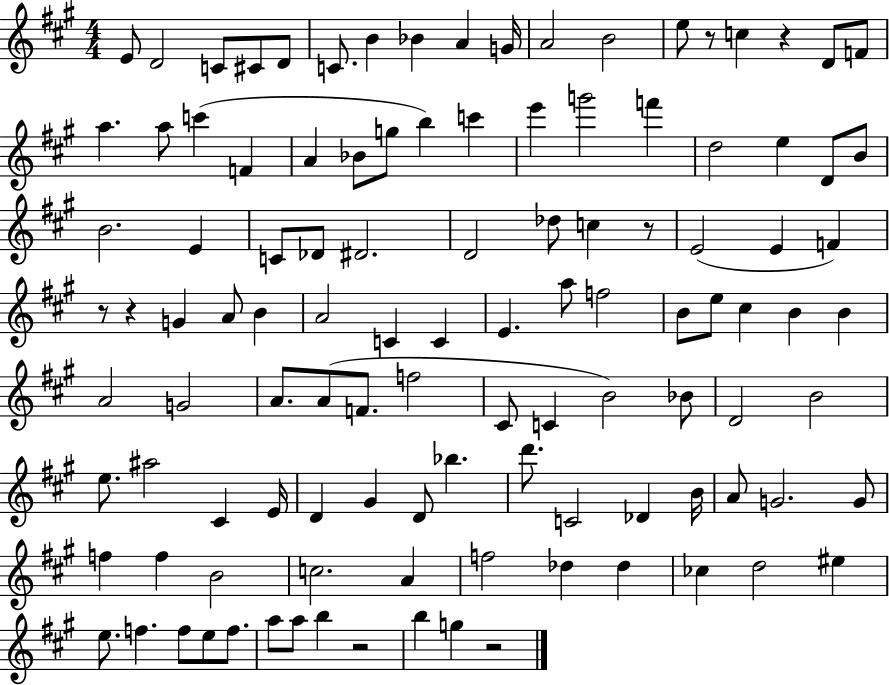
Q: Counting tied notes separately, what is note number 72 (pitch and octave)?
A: C#4